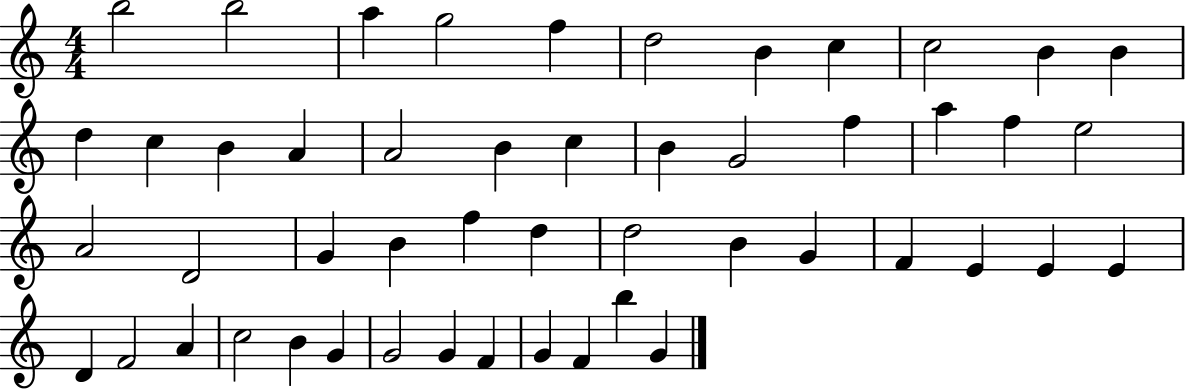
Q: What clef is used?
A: treble